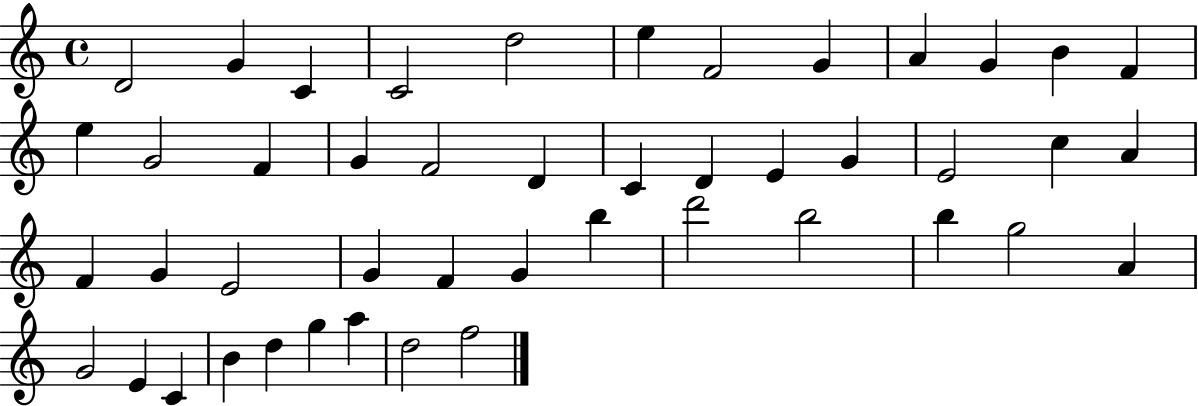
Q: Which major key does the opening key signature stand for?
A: C major